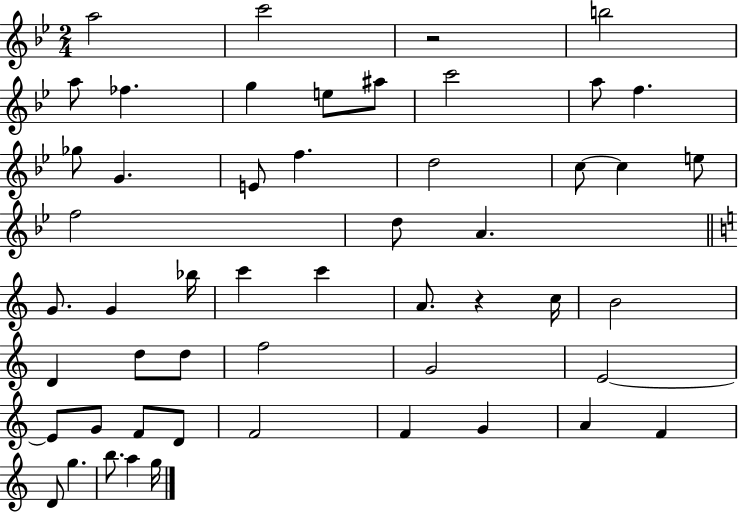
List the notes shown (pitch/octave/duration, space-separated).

A5/h C6/h R/h B5/h A5/e Fb5/q. G5/q E5/e A#5/e C6/h A5/e F5/q. Gb5/e G4/q. E4/e F5/q. D5/h C5/e C5/q E5/e F5/h D5/e A4/q. G4/e. G4/q Bb5/s C6/q C6/q A4/e. R/q C5/s B4/h D4/q D5/e D5/e F5/h G4/h E4/h E4/e G4/e F4/e D4/e F4/h F4/q G4/q A4/q F4/q D4/e G5/q. B5/e. A5/q G5/s